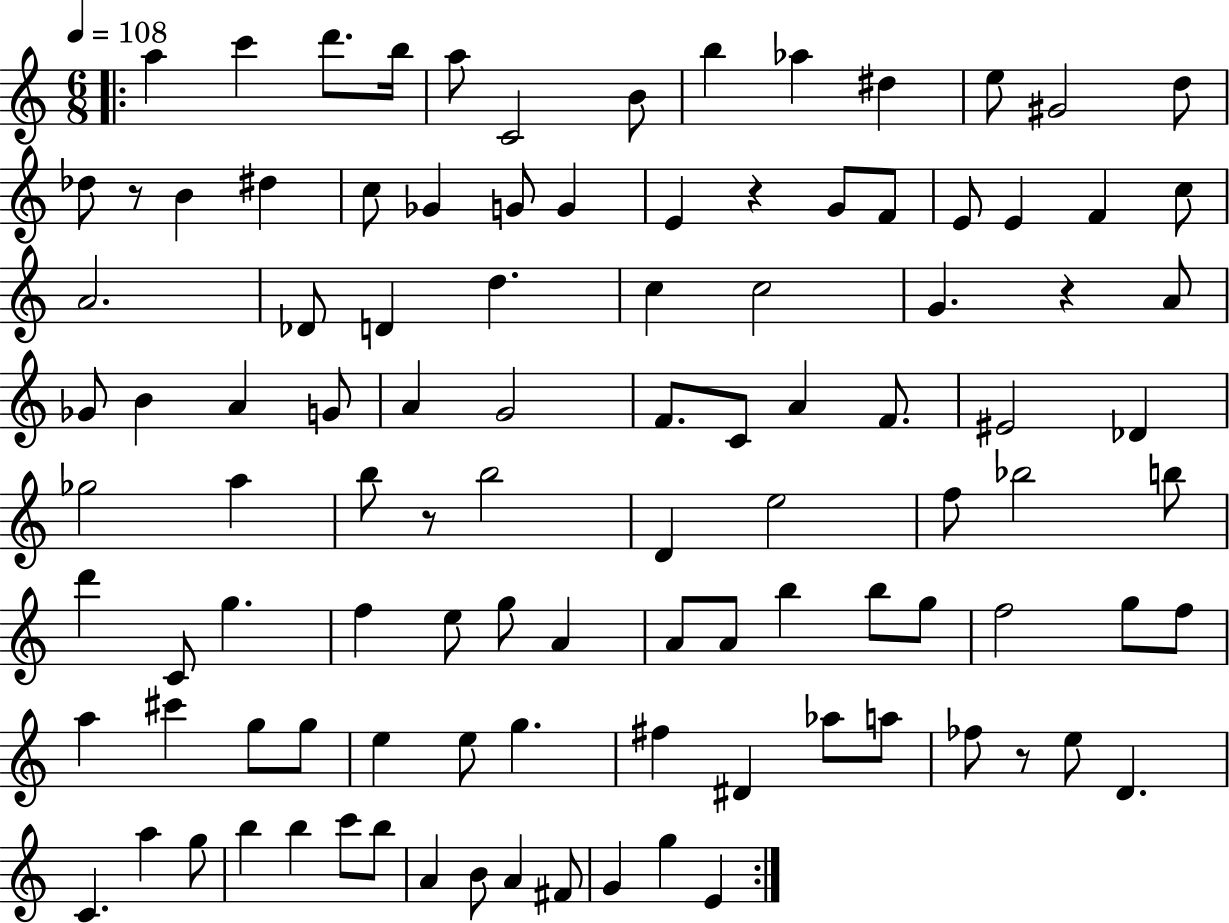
X:1
T:
M:6/8
L:1/8
Q:1/4=108
K:C
|: a2 c'2 d'3/2 b/2 | a C4 B | b2 _a2 ^d2 | e ^G4 d |
_d z B2 ^d2 | c _G2 =G =G2 | E2 z2 G F | E E2 F2 c |
A6 | _D =D2 =d3 | c2 c4 | G3 z2 A |
_G B2 A2 =G | A2 G4 | F3/2 C A2 F3/2 | ^E4 _D2 |
_g4 a2 | b z b4 | D2 e4 | f _b4 =b |
d'2 C g3 | f2 e g A2 | A A b2 b g | f4 g f |
a2 ^c'2 g g | e2 e g3 | ^f2 ^D2 _a =a | _f z e D3 |
C3 a2 g | b2 b2 c' b | A2 B A2 ^F | G2 g2 E2 :|